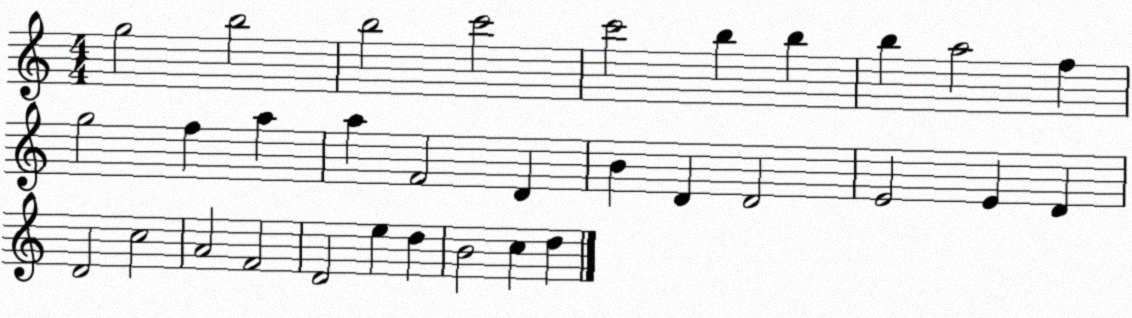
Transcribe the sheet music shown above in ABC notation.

X:1
T:
M:4/4
L:1/8
K:C
g4 b4 | b4 c'4 | c'4 b2 b2 | b2 a4 f2 |
g4 f2 a2 | a2 F4 D2 | B2 D2 D4 | E4 E2 D2 |
D4 c4 | A4 F4 | D4 e2 d2 | B4 c2 d2 |]